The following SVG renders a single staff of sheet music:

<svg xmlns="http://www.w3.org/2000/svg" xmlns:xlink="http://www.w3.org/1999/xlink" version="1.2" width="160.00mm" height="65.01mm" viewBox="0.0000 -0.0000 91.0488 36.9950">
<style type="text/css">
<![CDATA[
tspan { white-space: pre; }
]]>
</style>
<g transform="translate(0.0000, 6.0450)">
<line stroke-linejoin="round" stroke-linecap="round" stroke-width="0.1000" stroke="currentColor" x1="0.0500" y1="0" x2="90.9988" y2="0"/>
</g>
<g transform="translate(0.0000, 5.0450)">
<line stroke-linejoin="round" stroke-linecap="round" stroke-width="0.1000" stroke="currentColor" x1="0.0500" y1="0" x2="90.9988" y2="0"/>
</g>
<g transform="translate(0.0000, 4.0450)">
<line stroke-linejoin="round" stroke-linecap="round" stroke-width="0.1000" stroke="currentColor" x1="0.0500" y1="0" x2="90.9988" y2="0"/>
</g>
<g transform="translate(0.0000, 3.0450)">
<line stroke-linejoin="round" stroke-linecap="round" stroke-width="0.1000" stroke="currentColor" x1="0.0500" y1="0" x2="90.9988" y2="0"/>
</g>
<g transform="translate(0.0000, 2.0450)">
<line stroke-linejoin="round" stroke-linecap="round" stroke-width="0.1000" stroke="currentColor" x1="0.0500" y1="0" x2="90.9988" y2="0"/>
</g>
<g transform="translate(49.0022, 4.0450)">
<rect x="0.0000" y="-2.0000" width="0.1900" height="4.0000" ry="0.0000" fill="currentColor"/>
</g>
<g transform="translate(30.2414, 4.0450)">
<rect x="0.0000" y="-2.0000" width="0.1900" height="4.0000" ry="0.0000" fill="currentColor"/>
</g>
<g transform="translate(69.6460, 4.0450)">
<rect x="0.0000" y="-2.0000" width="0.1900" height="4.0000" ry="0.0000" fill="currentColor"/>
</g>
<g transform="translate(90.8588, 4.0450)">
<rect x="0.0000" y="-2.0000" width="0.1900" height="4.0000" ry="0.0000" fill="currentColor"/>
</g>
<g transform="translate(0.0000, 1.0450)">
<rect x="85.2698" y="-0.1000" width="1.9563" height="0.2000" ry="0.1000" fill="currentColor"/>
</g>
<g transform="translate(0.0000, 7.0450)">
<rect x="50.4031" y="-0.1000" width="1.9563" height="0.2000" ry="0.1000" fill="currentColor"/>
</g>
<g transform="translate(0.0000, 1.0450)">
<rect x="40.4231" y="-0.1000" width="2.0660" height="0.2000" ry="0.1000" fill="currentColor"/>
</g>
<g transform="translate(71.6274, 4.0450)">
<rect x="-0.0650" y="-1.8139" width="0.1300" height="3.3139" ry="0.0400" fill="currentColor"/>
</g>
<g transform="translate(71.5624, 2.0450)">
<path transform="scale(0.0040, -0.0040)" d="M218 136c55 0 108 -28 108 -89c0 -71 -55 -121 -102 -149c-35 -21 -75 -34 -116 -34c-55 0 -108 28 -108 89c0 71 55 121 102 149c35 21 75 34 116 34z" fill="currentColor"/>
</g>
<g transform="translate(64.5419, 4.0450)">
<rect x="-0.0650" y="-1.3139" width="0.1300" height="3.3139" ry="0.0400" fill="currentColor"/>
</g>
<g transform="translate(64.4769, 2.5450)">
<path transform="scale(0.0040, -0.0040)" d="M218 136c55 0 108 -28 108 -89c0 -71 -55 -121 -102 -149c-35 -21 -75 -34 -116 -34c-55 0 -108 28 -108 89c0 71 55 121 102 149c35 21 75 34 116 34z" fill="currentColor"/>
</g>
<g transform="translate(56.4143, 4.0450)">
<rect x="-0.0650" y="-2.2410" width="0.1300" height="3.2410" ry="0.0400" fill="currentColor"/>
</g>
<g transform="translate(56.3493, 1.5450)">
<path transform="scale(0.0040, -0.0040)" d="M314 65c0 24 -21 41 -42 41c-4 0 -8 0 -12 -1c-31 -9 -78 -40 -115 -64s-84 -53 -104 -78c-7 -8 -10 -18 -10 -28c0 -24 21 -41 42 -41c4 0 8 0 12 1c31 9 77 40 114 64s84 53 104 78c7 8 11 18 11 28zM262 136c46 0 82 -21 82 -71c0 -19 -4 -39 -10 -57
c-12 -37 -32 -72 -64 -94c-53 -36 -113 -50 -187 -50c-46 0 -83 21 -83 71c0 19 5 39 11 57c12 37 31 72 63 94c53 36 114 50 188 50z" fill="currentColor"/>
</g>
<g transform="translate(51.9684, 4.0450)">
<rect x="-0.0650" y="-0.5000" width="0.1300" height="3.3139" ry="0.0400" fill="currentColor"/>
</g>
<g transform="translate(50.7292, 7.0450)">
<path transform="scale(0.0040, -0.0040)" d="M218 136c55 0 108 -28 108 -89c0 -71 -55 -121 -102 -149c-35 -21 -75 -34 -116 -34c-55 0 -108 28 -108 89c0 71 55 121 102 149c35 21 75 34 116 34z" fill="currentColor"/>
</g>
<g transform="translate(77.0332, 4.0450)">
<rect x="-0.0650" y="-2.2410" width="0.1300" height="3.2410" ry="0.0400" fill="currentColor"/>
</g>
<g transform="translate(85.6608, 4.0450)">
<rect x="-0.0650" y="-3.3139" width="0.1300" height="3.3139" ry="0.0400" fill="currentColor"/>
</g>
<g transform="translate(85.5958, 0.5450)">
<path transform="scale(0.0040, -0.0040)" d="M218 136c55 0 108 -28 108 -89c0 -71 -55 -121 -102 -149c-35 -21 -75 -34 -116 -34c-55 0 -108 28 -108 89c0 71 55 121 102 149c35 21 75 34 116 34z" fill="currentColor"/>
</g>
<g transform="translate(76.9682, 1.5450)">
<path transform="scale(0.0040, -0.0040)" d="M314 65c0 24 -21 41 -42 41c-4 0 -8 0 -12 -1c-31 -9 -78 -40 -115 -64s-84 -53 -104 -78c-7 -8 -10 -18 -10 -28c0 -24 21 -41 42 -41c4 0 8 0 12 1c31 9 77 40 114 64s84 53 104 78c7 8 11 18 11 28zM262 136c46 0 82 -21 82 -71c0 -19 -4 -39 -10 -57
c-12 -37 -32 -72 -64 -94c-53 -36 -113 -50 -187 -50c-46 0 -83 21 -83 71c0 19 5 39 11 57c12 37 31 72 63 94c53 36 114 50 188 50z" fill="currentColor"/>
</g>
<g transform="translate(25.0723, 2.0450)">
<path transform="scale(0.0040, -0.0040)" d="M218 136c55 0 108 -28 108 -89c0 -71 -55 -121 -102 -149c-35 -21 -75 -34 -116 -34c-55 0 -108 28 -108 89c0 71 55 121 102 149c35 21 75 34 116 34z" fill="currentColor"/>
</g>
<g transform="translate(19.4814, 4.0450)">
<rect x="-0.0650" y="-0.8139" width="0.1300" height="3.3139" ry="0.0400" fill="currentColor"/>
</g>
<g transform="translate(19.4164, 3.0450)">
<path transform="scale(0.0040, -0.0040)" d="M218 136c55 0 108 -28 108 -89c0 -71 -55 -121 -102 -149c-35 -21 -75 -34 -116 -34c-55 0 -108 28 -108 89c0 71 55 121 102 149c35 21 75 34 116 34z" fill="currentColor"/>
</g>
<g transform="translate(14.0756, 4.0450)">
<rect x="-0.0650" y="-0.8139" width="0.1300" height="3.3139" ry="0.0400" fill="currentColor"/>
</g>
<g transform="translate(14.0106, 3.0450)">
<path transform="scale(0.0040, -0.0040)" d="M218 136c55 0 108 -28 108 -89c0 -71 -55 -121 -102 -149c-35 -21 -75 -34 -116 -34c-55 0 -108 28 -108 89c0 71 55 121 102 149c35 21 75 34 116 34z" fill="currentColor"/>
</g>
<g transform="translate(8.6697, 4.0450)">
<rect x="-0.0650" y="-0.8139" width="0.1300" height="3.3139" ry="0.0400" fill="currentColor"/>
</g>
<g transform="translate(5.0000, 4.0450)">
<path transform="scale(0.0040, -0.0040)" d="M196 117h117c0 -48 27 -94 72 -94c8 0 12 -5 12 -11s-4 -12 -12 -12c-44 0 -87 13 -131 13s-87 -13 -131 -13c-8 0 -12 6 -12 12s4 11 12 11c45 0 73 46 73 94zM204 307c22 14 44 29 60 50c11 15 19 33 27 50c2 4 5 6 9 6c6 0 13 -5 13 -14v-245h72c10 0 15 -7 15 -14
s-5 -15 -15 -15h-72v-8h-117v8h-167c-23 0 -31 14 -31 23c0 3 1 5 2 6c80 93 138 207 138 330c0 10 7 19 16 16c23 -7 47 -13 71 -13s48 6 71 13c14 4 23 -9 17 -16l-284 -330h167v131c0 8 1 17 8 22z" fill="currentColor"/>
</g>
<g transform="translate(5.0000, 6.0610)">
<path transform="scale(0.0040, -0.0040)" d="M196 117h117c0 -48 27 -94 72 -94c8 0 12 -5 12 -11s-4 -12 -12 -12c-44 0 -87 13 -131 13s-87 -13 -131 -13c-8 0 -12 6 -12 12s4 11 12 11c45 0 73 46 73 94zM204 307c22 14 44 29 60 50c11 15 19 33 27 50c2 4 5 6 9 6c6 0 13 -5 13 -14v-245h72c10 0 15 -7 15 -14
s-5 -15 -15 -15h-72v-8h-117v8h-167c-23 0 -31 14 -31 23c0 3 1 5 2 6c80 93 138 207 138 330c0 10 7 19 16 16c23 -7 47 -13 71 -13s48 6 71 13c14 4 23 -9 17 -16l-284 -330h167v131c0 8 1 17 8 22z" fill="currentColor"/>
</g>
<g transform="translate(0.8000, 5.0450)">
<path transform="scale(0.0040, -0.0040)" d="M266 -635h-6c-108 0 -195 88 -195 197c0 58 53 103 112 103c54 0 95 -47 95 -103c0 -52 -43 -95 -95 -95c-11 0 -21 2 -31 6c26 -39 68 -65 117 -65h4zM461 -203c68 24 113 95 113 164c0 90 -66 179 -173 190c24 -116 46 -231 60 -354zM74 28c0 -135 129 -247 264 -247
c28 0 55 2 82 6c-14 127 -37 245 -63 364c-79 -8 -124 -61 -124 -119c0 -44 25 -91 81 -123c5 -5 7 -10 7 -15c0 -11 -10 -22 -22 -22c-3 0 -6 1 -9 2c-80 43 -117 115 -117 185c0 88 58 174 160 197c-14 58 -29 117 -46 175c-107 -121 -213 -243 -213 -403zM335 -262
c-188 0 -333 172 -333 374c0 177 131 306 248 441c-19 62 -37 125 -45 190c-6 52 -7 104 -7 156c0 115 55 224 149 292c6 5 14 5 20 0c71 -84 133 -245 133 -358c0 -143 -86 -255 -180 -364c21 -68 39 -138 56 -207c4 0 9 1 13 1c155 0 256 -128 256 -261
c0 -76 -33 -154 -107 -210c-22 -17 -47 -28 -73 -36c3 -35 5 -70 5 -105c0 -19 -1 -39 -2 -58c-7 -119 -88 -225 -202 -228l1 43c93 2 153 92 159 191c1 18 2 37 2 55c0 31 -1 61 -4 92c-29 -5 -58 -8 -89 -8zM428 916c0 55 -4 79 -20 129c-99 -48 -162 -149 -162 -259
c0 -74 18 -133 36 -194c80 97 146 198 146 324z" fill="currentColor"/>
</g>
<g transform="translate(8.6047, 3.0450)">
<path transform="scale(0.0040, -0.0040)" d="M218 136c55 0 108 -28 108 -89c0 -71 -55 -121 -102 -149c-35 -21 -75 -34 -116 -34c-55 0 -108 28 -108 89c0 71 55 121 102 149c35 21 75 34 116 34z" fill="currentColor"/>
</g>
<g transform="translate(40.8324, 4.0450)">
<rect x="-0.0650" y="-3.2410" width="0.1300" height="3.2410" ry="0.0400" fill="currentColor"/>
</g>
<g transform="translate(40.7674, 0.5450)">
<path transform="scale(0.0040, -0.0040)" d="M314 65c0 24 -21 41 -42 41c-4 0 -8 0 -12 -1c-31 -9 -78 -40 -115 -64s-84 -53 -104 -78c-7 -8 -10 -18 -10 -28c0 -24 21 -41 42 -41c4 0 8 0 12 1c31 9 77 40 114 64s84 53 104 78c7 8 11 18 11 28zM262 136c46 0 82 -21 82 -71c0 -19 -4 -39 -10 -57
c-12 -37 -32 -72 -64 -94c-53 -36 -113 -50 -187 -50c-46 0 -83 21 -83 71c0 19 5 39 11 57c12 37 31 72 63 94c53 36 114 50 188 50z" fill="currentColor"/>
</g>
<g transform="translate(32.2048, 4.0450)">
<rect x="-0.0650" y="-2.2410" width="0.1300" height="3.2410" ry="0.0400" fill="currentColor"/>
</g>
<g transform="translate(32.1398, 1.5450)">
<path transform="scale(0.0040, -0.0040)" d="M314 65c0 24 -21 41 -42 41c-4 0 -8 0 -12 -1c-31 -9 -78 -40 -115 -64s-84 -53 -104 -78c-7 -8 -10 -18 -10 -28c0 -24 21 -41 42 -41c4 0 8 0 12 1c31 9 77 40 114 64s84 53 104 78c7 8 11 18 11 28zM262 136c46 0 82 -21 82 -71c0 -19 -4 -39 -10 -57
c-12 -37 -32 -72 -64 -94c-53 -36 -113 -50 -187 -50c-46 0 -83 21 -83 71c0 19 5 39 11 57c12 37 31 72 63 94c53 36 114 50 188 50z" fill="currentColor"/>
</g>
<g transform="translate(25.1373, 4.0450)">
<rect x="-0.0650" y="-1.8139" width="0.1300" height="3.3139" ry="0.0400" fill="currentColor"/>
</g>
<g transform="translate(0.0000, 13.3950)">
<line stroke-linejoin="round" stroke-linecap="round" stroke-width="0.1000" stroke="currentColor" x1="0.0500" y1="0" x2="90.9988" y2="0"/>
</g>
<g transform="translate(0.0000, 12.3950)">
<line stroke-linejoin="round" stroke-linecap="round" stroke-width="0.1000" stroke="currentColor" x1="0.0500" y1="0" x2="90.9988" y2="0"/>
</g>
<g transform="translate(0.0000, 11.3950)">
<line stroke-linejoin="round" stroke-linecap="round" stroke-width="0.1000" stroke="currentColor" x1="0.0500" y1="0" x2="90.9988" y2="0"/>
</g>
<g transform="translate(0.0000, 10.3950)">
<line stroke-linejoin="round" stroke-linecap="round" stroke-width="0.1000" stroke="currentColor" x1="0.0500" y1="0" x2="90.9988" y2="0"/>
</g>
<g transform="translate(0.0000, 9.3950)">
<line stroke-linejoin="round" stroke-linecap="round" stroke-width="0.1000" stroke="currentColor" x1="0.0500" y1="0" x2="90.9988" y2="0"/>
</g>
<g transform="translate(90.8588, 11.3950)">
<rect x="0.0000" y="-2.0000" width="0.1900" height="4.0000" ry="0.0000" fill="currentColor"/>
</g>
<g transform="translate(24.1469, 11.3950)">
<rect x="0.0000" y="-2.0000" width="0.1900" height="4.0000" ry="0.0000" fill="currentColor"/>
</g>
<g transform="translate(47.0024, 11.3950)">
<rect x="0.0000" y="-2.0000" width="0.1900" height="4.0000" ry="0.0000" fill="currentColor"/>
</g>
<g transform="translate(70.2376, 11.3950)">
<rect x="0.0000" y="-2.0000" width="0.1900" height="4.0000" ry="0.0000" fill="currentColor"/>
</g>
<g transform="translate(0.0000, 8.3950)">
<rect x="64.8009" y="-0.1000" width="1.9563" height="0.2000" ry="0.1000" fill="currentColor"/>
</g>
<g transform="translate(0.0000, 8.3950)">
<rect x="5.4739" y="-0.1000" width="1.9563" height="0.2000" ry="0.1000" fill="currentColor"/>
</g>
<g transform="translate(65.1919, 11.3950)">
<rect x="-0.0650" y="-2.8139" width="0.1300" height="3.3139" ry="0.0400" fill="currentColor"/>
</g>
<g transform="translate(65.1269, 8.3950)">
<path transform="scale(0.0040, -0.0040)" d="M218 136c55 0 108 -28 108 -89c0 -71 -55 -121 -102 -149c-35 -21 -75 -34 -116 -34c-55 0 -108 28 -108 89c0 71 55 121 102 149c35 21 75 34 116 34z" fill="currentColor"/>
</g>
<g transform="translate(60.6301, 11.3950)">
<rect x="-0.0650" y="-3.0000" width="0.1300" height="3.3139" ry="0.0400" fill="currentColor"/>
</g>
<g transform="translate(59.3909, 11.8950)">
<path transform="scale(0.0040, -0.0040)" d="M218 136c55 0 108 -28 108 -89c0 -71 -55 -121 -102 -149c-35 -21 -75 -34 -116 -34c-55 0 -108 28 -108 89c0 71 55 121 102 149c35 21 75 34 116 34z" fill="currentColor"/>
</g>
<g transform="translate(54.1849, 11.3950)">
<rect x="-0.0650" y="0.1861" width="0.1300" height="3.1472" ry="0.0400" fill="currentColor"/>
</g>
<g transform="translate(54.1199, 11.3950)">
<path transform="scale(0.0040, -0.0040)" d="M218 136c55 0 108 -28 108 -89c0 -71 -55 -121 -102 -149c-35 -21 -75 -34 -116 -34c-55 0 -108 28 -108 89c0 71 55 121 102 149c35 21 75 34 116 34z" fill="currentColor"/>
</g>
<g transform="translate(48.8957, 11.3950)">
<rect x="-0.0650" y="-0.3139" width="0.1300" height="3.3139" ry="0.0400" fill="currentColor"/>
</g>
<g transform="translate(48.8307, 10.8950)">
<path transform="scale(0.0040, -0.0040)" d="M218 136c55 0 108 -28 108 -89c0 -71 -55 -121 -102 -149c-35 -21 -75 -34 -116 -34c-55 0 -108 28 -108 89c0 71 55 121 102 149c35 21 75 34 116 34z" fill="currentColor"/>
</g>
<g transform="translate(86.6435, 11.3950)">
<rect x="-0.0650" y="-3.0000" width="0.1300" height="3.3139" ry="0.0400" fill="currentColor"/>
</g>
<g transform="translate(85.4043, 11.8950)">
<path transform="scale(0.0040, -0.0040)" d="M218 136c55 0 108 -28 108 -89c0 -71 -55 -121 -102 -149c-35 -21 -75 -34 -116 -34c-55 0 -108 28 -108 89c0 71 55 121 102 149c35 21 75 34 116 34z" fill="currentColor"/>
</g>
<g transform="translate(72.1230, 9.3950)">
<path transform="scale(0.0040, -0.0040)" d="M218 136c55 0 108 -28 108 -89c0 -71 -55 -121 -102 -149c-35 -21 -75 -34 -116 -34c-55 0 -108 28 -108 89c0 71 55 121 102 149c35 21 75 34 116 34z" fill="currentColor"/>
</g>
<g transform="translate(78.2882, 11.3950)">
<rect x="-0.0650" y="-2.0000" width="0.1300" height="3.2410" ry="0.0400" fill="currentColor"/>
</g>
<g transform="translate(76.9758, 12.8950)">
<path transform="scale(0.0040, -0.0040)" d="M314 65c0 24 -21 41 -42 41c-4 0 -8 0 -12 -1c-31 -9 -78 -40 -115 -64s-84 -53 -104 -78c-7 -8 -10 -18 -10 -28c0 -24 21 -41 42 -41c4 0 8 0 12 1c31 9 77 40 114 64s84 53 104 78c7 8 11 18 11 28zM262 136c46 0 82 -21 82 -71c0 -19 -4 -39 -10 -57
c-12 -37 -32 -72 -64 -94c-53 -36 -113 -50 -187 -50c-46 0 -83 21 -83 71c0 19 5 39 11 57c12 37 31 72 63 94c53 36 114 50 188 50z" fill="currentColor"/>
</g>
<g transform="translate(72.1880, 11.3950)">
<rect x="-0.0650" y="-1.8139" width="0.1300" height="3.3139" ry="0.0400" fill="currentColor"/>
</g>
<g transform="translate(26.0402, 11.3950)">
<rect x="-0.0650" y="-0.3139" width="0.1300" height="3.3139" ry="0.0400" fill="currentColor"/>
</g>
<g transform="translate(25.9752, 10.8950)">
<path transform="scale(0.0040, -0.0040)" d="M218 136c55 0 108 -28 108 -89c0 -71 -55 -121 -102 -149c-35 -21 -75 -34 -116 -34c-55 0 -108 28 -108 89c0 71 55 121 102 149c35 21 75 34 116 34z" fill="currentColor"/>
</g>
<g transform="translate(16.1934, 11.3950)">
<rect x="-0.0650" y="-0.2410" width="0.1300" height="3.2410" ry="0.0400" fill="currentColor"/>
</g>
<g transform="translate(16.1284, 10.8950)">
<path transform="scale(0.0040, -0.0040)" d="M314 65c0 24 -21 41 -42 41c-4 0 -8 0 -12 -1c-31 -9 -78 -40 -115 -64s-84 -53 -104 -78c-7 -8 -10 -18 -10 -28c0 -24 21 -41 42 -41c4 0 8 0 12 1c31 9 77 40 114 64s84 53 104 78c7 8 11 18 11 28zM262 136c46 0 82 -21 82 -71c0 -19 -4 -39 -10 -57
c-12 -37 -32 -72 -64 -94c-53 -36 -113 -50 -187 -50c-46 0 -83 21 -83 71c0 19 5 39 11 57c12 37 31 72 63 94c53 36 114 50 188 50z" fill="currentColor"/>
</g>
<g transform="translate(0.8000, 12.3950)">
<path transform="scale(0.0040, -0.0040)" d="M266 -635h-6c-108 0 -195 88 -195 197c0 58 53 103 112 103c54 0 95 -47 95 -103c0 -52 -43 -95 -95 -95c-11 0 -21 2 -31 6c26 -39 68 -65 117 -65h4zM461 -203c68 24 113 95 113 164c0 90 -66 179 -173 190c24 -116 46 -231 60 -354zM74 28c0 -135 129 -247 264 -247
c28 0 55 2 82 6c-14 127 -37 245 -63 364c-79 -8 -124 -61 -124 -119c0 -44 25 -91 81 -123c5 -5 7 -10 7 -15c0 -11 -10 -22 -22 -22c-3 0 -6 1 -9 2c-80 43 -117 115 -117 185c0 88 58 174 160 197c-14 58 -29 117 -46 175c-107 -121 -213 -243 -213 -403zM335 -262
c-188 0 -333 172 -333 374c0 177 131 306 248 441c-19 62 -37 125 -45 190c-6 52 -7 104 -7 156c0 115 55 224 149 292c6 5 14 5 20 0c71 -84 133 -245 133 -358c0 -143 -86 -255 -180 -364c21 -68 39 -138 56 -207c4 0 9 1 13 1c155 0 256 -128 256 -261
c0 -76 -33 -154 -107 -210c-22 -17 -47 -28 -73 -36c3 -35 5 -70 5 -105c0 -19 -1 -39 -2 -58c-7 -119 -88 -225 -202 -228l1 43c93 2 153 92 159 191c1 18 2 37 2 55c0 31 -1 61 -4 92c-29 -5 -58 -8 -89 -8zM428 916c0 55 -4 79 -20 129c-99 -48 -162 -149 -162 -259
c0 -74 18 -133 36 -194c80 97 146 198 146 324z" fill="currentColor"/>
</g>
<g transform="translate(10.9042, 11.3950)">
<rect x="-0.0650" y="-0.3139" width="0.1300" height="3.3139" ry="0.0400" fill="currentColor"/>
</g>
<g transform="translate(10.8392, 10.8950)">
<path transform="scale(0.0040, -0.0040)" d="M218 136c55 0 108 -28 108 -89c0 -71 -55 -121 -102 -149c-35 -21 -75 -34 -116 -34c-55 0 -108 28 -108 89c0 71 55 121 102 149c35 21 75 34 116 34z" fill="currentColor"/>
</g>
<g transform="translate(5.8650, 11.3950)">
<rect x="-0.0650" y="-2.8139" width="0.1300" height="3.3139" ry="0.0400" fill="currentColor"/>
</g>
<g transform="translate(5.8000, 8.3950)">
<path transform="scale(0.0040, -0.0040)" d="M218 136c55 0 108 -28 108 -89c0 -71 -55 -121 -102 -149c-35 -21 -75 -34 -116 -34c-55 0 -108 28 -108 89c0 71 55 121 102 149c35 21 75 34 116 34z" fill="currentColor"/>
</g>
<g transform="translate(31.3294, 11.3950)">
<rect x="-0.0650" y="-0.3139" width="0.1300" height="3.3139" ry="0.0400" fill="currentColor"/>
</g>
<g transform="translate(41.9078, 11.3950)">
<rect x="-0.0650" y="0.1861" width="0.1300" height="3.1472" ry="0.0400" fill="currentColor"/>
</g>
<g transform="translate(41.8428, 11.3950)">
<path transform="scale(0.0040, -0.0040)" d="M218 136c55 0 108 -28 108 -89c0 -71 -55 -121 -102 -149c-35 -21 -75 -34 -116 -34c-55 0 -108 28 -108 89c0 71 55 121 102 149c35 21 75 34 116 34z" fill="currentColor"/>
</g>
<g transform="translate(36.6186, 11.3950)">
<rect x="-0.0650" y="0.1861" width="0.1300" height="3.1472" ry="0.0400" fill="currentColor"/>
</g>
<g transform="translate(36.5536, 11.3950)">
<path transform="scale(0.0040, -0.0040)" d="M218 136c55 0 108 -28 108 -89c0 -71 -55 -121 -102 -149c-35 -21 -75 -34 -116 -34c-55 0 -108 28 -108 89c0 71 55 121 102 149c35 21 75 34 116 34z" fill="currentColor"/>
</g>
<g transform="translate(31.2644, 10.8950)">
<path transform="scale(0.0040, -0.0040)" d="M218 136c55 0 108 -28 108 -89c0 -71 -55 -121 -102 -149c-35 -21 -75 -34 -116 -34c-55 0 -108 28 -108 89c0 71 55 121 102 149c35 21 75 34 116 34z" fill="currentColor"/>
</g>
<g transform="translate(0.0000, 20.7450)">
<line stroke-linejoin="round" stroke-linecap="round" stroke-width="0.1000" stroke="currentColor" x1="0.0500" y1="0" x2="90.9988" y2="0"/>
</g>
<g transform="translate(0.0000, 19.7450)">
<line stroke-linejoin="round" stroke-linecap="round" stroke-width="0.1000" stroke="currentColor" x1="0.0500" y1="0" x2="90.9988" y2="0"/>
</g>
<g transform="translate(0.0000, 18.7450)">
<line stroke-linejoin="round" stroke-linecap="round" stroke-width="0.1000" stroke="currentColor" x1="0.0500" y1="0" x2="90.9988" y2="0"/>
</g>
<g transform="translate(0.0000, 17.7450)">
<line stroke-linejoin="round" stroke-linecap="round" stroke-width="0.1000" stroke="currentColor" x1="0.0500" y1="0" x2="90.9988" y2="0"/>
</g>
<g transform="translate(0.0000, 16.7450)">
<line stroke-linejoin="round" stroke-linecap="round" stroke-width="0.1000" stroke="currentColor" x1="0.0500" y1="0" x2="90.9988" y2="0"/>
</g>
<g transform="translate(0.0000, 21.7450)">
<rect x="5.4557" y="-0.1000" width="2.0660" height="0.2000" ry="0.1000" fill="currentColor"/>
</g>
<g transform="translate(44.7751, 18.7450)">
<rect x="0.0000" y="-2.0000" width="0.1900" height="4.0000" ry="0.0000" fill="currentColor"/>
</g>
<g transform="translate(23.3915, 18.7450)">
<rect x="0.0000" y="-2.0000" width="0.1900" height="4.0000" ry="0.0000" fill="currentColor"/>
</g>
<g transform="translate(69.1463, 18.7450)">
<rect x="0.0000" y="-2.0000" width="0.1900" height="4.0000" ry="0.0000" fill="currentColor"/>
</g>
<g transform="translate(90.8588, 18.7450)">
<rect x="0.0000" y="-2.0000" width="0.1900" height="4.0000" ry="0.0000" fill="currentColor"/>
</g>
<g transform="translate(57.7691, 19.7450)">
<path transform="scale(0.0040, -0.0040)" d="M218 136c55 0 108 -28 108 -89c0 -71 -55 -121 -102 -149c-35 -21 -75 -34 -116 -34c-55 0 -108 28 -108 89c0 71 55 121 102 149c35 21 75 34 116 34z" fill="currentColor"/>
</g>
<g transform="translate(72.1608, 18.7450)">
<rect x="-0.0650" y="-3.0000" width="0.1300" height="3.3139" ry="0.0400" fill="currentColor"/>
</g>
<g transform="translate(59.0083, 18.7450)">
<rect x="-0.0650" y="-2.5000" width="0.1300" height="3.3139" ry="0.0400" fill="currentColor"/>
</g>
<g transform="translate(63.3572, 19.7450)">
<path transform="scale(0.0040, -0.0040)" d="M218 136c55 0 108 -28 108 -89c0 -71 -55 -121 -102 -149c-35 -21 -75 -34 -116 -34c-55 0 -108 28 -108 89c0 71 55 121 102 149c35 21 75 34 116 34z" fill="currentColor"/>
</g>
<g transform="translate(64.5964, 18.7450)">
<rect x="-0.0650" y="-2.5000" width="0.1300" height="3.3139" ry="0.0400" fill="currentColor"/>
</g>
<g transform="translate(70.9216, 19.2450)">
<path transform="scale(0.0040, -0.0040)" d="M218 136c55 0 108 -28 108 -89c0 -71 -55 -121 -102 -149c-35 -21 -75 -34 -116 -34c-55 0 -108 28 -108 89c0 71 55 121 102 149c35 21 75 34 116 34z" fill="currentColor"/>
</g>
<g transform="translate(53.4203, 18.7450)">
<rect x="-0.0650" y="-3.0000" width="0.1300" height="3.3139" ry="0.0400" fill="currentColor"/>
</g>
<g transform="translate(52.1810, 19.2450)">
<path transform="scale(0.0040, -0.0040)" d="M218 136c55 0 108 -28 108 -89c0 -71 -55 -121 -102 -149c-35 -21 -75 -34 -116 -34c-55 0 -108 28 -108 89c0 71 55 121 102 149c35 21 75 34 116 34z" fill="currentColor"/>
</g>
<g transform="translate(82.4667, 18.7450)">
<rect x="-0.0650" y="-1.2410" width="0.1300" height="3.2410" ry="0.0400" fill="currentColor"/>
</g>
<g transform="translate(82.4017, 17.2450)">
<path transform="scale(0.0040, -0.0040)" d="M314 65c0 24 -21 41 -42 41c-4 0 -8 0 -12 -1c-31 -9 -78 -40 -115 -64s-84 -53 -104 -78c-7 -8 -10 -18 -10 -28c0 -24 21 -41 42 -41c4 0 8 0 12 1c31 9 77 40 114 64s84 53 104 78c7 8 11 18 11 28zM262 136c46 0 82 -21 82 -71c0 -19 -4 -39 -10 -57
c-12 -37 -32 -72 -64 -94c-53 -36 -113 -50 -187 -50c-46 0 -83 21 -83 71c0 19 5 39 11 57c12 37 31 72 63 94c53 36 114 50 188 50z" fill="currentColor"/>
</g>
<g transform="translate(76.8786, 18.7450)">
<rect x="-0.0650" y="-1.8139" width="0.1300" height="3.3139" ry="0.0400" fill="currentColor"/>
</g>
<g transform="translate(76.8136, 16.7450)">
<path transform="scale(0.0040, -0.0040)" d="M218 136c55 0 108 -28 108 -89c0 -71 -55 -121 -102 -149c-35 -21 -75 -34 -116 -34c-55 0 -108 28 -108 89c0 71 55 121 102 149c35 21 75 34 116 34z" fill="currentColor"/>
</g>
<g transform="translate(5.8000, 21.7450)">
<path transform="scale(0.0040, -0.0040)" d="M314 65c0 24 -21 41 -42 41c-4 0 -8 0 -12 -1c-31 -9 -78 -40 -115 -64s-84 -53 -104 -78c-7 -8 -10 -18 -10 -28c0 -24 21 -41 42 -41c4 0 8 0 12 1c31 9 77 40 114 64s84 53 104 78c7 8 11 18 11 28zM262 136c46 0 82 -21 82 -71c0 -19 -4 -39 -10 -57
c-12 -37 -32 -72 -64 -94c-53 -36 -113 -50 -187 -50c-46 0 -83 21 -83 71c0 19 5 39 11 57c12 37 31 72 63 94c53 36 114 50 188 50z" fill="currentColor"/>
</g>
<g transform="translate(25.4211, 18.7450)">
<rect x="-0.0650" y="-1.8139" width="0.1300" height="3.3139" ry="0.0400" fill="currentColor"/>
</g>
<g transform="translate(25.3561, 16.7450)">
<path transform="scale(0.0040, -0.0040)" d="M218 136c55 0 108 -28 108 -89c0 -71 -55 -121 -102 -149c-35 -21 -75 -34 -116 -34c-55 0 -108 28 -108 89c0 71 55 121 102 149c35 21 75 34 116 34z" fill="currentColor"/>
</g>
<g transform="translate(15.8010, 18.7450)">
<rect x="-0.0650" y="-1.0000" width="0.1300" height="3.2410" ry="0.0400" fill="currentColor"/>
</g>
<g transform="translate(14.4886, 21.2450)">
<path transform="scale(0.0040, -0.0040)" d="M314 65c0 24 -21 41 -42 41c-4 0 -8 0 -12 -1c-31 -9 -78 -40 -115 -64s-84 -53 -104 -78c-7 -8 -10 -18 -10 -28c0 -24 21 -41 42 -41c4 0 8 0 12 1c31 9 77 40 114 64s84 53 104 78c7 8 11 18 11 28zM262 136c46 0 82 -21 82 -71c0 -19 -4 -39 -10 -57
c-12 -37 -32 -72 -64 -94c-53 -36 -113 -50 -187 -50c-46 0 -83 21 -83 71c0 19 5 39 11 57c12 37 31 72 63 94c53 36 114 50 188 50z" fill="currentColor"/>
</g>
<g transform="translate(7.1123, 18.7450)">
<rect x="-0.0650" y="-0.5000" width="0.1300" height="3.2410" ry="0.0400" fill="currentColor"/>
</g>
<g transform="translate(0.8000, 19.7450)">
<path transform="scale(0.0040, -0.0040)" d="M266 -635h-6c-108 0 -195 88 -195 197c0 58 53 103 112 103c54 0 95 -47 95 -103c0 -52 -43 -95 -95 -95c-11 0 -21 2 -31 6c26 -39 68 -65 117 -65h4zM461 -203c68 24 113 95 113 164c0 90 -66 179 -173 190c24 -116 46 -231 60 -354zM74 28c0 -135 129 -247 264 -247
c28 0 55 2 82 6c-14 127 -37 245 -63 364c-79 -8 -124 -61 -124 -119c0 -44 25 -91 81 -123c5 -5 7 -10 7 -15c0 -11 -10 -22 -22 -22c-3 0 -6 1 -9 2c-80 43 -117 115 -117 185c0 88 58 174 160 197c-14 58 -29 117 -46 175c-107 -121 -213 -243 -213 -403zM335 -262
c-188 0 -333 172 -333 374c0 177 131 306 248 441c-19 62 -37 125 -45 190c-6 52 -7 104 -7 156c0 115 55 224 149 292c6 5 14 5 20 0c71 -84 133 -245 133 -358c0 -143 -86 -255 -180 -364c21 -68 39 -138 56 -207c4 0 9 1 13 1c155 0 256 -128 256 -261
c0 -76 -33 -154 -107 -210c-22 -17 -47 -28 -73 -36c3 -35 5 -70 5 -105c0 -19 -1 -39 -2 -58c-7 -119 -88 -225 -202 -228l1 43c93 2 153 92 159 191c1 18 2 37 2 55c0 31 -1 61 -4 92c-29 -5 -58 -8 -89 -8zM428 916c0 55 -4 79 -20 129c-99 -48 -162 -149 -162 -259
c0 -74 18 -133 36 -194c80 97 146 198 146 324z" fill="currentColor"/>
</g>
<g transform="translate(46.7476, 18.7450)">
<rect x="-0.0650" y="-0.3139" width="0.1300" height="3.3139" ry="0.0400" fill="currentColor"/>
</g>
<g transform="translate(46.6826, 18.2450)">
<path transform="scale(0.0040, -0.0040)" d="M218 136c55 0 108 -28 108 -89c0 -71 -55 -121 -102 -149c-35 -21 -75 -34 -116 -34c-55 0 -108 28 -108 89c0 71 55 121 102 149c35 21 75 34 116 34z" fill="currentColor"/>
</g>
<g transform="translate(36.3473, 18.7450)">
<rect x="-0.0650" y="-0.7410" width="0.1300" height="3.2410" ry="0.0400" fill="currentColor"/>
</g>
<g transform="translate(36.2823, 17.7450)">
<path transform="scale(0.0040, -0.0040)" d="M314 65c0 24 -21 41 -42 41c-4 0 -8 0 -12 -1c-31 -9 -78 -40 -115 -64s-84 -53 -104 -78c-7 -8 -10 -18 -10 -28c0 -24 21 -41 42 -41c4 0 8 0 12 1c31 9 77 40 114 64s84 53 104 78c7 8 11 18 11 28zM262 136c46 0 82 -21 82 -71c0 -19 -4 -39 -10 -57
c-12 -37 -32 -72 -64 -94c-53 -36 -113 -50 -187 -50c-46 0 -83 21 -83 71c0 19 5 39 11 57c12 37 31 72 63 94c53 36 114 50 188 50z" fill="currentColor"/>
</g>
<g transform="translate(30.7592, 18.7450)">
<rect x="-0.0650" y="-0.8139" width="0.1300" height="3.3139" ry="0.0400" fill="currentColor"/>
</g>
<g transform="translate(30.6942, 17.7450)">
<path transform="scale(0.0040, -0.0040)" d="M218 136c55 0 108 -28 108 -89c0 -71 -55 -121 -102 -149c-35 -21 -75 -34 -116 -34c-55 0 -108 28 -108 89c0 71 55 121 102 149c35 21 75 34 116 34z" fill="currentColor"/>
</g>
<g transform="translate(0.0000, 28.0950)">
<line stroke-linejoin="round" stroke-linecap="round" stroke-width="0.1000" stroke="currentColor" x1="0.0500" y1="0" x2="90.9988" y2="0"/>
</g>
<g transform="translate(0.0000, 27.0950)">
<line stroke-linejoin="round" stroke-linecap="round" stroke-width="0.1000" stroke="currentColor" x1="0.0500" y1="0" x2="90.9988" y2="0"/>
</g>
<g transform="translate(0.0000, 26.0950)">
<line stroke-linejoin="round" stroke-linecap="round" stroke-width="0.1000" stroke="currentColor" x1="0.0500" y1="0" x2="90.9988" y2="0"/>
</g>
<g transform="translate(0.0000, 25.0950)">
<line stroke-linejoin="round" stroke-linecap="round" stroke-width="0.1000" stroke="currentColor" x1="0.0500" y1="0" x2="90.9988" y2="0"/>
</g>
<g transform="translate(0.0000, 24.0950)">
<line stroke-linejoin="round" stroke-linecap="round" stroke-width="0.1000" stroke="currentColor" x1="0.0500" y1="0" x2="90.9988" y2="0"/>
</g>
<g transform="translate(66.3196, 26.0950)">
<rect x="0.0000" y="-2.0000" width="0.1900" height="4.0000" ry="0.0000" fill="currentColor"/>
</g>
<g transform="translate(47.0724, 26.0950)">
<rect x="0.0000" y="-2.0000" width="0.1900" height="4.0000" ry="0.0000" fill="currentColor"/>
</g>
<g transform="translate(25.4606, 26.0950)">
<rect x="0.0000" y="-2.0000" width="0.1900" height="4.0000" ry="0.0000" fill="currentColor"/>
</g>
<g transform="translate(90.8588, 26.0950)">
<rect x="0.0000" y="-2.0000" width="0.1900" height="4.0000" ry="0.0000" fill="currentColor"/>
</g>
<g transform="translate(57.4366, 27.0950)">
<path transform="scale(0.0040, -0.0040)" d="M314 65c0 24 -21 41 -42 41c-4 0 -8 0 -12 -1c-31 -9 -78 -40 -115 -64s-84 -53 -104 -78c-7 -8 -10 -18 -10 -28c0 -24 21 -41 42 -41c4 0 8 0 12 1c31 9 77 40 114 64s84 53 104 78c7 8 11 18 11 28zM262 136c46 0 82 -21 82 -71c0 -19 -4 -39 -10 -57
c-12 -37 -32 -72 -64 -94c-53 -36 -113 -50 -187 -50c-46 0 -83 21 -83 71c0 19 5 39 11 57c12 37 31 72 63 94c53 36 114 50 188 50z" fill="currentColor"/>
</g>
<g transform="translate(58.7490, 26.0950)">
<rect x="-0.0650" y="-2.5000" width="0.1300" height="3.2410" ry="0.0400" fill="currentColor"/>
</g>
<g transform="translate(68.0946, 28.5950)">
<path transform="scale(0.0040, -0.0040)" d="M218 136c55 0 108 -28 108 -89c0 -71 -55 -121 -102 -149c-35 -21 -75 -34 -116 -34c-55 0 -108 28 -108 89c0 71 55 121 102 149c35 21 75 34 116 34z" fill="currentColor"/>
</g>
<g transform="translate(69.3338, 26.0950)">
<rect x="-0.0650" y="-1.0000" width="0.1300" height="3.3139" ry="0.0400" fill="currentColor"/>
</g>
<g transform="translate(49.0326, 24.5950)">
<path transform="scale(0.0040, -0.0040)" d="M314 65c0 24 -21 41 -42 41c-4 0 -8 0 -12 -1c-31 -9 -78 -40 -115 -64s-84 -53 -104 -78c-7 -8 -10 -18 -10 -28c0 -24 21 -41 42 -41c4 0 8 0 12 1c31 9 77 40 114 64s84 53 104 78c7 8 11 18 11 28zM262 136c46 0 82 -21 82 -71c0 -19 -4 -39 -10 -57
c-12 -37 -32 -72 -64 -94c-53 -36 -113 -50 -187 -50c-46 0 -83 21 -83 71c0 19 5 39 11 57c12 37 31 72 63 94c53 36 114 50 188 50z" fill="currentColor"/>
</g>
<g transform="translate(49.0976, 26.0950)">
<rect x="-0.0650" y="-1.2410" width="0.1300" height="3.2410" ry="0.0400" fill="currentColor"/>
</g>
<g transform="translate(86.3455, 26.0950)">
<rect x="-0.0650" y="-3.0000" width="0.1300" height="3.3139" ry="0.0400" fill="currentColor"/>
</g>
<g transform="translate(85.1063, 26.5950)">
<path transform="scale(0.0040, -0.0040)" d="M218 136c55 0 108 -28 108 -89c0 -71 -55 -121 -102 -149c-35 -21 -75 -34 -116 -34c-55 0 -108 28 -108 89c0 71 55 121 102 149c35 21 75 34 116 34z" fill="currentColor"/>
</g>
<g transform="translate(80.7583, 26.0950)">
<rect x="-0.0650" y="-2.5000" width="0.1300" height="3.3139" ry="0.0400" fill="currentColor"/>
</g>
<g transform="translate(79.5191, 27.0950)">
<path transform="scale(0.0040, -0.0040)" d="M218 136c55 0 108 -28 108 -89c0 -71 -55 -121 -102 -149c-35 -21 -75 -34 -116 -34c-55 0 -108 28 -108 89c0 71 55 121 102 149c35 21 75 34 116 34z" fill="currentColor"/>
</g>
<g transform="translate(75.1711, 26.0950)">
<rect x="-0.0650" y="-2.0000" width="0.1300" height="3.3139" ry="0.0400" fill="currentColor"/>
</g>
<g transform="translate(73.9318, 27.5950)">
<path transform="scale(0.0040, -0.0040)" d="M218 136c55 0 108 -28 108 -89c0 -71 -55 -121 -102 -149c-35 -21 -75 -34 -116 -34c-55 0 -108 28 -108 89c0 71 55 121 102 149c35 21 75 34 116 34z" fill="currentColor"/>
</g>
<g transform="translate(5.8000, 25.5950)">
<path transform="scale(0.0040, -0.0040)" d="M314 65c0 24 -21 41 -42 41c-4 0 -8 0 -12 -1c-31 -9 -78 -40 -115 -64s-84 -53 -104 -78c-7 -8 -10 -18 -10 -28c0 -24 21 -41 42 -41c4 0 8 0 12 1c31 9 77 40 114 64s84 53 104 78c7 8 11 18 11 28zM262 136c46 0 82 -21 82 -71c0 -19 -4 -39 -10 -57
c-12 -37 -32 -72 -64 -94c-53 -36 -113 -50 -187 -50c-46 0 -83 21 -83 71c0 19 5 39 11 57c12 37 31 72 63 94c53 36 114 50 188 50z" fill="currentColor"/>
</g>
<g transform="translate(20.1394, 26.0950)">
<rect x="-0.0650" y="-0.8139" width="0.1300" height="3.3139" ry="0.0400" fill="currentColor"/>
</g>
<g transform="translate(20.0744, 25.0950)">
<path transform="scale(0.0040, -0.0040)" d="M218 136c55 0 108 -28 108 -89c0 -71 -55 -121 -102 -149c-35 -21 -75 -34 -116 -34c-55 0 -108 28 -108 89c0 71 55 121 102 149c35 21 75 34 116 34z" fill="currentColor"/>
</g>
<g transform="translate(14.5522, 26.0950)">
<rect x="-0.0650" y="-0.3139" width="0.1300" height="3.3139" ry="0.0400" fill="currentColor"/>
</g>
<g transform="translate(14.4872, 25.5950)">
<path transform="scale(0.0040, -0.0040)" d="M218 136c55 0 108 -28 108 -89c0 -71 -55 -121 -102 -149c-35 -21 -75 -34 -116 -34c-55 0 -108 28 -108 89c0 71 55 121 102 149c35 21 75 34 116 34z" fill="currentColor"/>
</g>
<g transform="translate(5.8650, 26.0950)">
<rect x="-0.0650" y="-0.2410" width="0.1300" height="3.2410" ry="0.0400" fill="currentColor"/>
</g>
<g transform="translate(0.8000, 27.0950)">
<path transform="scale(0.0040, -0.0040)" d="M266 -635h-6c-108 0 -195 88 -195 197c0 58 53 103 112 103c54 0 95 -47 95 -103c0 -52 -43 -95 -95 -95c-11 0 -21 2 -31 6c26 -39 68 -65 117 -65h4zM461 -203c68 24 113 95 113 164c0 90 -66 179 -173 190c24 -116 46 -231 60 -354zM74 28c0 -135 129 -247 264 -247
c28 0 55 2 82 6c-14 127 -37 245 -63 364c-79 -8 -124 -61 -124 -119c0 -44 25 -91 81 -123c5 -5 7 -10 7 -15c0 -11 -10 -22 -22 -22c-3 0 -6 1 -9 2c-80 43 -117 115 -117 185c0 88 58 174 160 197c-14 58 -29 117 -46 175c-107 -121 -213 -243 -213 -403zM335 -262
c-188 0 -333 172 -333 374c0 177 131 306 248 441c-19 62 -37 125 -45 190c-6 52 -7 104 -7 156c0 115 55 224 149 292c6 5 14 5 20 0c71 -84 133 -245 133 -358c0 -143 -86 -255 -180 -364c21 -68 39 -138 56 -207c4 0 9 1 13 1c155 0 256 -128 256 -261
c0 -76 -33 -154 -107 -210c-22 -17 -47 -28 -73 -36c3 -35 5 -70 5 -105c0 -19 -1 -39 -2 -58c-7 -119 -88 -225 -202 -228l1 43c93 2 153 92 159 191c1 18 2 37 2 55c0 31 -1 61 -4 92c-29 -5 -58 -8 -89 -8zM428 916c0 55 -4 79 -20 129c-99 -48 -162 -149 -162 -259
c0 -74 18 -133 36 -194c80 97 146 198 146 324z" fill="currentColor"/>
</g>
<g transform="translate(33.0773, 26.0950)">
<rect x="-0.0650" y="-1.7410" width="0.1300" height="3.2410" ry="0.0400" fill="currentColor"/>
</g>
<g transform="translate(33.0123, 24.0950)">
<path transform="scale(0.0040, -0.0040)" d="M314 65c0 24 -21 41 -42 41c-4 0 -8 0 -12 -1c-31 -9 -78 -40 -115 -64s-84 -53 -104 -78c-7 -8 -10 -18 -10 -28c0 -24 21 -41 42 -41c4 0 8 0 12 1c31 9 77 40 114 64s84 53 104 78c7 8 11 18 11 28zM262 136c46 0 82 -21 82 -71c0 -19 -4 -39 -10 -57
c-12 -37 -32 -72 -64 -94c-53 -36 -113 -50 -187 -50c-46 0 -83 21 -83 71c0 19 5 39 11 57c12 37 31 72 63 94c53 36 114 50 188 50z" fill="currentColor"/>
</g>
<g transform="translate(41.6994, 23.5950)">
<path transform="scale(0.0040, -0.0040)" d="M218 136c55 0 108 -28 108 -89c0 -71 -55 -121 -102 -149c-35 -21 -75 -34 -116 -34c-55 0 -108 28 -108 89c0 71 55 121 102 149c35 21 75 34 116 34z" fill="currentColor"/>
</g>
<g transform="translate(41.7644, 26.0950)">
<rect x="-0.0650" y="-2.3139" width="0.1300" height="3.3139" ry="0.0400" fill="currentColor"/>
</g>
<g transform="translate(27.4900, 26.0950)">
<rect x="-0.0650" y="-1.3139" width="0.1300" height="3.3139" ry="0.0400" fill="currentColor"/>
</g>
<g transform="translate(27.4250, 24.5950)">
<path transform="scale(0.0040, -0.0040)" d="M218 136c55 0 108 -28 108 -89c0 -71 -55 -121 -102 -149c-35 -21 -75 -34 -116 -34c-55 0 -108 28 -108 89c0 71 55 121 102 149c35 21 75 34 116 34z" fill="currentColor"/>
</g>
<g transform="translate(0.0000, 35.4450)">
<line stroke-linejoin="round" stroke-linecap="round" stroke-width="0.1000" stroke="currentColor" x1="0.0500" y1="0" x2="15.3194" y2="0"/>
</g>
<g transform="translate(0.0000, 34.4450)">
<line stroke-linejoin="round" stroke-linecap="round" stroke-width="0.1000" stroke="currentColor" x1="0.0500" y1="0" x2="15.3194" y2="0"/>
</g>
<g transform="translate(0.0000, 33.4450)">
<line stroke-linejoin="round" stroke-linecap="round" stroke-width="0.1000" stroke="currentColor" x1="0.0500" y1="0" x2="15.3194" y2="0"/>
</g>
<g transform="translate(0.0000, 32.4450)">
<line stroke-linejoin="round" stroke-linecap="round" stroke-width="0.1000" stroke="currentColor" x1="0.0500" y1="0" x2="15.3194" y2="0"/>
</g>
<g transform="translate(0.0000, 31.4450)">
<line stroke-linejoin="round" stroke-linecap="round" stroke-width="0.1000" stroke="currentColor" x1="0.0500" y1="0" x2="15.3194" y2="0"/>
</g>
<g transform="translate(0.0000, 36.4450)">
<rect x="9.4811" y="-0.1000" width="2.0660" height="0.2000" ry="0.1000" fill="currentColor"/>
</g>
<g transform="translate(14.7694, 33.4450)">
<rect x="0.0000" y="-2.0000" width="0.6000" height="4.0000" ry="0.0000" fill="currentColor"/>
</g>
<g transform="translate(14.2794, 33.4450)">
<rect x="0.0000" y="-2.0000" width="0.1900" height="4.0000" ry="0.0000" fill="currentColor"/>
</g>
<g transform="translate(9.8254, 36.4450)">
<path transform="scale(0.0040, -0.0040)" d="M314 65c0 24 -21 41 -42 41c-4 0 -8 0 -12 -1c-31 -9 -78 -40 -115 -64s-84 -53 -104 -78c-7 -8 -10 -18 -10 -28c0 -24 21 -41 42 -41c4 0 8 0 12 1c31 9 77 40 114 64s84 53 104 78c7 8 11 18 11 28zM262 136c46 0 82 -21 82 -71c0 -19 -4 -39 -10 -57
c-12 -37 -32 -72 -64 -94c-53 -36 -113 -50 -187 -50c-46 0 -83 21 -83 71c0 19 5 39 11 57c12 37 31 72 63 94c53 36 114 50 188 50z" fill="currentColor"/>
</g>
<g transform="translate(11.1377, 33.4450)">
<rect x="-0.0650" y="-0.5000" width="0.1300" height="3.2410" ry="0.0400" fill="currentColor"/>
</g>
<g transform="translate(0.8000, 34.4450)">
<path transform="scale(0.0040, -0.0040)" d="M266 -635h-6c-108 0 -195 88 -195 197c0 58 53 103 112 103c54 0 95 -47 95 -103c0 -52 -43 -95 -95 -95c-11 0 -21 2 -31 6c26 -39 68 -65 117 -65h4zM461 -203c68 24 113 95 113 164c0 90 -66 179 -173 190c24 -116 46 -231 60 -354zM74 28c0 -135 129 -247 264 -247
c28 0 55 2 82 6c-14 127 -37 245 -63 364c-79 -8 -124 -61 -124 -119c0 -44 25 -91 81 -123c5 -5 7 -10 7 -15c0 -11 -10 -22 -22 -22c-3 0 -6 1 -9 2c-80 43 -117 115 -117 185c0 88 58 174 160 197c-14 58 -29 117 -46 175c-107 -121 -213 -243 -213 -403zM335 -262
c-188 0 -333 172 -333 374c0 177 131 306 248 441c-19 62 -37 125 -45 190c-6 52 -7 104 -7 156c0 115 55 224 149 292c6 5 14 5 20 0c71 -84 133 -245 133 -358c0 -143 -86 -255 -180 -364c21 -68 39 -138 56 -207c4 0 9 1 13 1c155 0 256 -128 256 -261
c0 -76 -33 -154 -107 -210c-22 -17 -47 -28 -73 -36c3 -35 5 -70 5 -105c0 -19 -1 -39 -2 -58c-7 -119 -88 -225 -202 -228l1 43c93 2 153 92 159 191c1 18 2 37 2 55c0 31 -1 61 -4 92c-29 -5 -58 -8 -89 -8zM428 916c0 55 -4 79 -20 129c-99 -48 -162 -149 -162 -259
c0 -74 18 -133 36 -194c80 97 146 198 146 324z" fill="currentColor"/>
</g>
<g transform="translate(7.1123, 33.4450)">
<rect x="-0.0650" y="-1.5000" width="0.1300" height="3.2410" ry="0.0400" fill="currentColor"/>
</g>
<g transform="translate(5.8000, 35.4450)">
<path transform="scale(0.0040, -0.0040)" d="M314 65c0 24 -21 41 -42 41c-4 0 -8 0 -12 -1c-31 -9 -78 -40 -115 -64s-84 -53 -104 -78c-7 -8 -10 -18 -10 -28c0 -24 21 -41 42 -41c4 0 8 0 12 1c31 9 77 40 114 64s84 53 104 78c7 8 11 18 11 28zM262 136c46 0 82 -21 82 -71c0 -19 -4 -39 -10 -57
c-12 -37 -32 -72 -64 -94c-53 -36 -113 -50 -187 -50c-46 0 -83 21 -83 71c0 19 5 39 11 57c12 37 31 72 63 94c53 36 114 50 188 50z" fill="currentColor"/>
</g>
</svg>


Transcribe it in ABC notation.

X:1
T:
M:4/4
L:1/8
K:C
d2 d2 d2 f2 | g4 b4 | C2 g4 e2 | f2 g4 b2 |
a2 c2 c4 | c2 c2 B2 B2 | c2 B2 A2 a2 | f2 F4 A2 |
C4 D4 | f2 d2 d4 | c2 A2 G2 G2 | A2 f2 e4 |
c4 c2 d2 | e2 f4 g2 | e4 G4 | D2 F2 G2 A2 |
E4 C4 |]